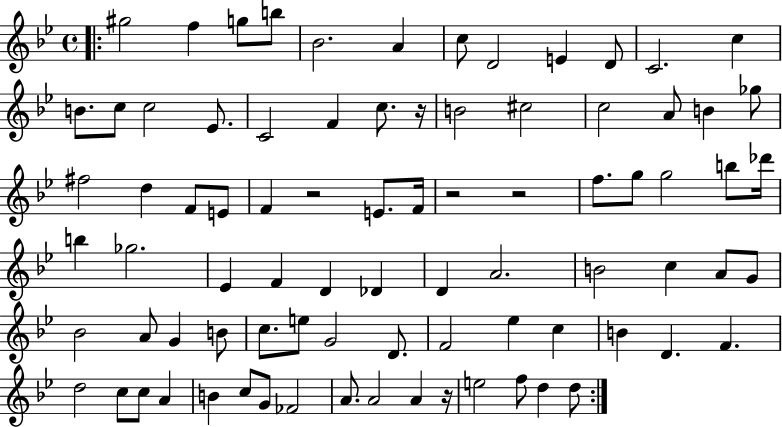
{
  \clef treble
  \time 4/4
  \defaultTimeSignature
  \key bes \major
  \repeat volta 2 { \bar ".|:" gis''2 f''4 g''8 b''8 | bes'2. a'4 | c''8 d'2 e'4 d'8 | c'2. c''4 | \break b'8. c''8 c''2 ees'8. | c'2 f'4 c''8. r16 | b'2 cis''2 | c''2 a'8 b'4 ges''8 | \break fis''2 d''4 f'8 e'8 | f'4 r2 e'8. f'16 | r2 r2 | f''8. g''8 g''2 b''8 des'''16 | \break b''4 ges''2. | ees'4 f'4 d'4 des'4 | d'4 a'2. | b'2 c''4 a'8 g'8 | \break bes'2 a'8 g'4 b'8 | c''8. e''8 g'2 d'8. | f'2 ees''4 c''4 | b'4 d'4. f'4. | \break d''2 c''8 c''8 a'4 | b'4 c''8 g'8 fes'2 | a'8. a'2 a'4 r16 | e''2 f''8 d''4 d''8 | \break }
}